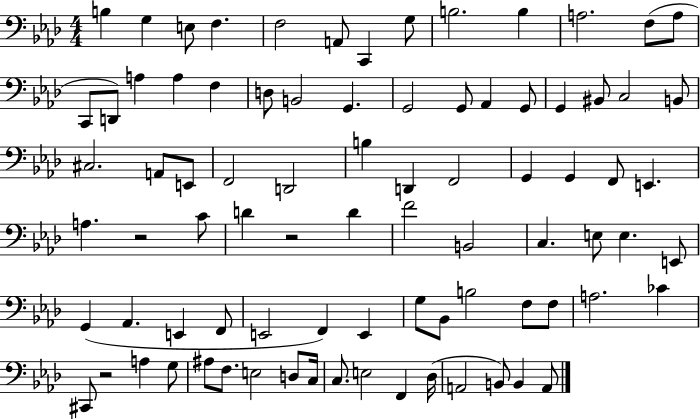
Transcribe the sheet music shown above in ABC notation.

X:1
T:
M:4/4
L:1/8
K:Ab clef=bass
=B,2 G,2 =E, F,3 | F,4 =A,, C,,2 G, | =B,6 =B,2 | =A,6 (F, =A, |
C,, =D,,) =A,2 =A,2 F,2 | =D, =B,,4 G,,3 | G,,4 G,, A,,2 G,, | G,,2 ^B,, C,4 =B,, |
^C,6 =A,, =E,, | F,,4 =D,,4 | =B,2 =D,,2 F,,4 | G,,2 G,,2 F,, =E,,3 |
=A,3 z4 C | =D2 z4 =D2 | F4 =B,,4 | C,3 =E, =E,3 =E,, |
(G,,2 A,,3 =E,,2 F,, | =E,,4 F,,2) =E,,2 | G, B,, =B,4 F, F, | =A,6 _C2 |
^C,, z4 =A,2 G, | ^A, F,3/2 =E,4 =D, C,/2 | C,3/2 =E,4 F,,2 (D,/2 | =A,,4 =B,,) =B,,2 =A,, |]